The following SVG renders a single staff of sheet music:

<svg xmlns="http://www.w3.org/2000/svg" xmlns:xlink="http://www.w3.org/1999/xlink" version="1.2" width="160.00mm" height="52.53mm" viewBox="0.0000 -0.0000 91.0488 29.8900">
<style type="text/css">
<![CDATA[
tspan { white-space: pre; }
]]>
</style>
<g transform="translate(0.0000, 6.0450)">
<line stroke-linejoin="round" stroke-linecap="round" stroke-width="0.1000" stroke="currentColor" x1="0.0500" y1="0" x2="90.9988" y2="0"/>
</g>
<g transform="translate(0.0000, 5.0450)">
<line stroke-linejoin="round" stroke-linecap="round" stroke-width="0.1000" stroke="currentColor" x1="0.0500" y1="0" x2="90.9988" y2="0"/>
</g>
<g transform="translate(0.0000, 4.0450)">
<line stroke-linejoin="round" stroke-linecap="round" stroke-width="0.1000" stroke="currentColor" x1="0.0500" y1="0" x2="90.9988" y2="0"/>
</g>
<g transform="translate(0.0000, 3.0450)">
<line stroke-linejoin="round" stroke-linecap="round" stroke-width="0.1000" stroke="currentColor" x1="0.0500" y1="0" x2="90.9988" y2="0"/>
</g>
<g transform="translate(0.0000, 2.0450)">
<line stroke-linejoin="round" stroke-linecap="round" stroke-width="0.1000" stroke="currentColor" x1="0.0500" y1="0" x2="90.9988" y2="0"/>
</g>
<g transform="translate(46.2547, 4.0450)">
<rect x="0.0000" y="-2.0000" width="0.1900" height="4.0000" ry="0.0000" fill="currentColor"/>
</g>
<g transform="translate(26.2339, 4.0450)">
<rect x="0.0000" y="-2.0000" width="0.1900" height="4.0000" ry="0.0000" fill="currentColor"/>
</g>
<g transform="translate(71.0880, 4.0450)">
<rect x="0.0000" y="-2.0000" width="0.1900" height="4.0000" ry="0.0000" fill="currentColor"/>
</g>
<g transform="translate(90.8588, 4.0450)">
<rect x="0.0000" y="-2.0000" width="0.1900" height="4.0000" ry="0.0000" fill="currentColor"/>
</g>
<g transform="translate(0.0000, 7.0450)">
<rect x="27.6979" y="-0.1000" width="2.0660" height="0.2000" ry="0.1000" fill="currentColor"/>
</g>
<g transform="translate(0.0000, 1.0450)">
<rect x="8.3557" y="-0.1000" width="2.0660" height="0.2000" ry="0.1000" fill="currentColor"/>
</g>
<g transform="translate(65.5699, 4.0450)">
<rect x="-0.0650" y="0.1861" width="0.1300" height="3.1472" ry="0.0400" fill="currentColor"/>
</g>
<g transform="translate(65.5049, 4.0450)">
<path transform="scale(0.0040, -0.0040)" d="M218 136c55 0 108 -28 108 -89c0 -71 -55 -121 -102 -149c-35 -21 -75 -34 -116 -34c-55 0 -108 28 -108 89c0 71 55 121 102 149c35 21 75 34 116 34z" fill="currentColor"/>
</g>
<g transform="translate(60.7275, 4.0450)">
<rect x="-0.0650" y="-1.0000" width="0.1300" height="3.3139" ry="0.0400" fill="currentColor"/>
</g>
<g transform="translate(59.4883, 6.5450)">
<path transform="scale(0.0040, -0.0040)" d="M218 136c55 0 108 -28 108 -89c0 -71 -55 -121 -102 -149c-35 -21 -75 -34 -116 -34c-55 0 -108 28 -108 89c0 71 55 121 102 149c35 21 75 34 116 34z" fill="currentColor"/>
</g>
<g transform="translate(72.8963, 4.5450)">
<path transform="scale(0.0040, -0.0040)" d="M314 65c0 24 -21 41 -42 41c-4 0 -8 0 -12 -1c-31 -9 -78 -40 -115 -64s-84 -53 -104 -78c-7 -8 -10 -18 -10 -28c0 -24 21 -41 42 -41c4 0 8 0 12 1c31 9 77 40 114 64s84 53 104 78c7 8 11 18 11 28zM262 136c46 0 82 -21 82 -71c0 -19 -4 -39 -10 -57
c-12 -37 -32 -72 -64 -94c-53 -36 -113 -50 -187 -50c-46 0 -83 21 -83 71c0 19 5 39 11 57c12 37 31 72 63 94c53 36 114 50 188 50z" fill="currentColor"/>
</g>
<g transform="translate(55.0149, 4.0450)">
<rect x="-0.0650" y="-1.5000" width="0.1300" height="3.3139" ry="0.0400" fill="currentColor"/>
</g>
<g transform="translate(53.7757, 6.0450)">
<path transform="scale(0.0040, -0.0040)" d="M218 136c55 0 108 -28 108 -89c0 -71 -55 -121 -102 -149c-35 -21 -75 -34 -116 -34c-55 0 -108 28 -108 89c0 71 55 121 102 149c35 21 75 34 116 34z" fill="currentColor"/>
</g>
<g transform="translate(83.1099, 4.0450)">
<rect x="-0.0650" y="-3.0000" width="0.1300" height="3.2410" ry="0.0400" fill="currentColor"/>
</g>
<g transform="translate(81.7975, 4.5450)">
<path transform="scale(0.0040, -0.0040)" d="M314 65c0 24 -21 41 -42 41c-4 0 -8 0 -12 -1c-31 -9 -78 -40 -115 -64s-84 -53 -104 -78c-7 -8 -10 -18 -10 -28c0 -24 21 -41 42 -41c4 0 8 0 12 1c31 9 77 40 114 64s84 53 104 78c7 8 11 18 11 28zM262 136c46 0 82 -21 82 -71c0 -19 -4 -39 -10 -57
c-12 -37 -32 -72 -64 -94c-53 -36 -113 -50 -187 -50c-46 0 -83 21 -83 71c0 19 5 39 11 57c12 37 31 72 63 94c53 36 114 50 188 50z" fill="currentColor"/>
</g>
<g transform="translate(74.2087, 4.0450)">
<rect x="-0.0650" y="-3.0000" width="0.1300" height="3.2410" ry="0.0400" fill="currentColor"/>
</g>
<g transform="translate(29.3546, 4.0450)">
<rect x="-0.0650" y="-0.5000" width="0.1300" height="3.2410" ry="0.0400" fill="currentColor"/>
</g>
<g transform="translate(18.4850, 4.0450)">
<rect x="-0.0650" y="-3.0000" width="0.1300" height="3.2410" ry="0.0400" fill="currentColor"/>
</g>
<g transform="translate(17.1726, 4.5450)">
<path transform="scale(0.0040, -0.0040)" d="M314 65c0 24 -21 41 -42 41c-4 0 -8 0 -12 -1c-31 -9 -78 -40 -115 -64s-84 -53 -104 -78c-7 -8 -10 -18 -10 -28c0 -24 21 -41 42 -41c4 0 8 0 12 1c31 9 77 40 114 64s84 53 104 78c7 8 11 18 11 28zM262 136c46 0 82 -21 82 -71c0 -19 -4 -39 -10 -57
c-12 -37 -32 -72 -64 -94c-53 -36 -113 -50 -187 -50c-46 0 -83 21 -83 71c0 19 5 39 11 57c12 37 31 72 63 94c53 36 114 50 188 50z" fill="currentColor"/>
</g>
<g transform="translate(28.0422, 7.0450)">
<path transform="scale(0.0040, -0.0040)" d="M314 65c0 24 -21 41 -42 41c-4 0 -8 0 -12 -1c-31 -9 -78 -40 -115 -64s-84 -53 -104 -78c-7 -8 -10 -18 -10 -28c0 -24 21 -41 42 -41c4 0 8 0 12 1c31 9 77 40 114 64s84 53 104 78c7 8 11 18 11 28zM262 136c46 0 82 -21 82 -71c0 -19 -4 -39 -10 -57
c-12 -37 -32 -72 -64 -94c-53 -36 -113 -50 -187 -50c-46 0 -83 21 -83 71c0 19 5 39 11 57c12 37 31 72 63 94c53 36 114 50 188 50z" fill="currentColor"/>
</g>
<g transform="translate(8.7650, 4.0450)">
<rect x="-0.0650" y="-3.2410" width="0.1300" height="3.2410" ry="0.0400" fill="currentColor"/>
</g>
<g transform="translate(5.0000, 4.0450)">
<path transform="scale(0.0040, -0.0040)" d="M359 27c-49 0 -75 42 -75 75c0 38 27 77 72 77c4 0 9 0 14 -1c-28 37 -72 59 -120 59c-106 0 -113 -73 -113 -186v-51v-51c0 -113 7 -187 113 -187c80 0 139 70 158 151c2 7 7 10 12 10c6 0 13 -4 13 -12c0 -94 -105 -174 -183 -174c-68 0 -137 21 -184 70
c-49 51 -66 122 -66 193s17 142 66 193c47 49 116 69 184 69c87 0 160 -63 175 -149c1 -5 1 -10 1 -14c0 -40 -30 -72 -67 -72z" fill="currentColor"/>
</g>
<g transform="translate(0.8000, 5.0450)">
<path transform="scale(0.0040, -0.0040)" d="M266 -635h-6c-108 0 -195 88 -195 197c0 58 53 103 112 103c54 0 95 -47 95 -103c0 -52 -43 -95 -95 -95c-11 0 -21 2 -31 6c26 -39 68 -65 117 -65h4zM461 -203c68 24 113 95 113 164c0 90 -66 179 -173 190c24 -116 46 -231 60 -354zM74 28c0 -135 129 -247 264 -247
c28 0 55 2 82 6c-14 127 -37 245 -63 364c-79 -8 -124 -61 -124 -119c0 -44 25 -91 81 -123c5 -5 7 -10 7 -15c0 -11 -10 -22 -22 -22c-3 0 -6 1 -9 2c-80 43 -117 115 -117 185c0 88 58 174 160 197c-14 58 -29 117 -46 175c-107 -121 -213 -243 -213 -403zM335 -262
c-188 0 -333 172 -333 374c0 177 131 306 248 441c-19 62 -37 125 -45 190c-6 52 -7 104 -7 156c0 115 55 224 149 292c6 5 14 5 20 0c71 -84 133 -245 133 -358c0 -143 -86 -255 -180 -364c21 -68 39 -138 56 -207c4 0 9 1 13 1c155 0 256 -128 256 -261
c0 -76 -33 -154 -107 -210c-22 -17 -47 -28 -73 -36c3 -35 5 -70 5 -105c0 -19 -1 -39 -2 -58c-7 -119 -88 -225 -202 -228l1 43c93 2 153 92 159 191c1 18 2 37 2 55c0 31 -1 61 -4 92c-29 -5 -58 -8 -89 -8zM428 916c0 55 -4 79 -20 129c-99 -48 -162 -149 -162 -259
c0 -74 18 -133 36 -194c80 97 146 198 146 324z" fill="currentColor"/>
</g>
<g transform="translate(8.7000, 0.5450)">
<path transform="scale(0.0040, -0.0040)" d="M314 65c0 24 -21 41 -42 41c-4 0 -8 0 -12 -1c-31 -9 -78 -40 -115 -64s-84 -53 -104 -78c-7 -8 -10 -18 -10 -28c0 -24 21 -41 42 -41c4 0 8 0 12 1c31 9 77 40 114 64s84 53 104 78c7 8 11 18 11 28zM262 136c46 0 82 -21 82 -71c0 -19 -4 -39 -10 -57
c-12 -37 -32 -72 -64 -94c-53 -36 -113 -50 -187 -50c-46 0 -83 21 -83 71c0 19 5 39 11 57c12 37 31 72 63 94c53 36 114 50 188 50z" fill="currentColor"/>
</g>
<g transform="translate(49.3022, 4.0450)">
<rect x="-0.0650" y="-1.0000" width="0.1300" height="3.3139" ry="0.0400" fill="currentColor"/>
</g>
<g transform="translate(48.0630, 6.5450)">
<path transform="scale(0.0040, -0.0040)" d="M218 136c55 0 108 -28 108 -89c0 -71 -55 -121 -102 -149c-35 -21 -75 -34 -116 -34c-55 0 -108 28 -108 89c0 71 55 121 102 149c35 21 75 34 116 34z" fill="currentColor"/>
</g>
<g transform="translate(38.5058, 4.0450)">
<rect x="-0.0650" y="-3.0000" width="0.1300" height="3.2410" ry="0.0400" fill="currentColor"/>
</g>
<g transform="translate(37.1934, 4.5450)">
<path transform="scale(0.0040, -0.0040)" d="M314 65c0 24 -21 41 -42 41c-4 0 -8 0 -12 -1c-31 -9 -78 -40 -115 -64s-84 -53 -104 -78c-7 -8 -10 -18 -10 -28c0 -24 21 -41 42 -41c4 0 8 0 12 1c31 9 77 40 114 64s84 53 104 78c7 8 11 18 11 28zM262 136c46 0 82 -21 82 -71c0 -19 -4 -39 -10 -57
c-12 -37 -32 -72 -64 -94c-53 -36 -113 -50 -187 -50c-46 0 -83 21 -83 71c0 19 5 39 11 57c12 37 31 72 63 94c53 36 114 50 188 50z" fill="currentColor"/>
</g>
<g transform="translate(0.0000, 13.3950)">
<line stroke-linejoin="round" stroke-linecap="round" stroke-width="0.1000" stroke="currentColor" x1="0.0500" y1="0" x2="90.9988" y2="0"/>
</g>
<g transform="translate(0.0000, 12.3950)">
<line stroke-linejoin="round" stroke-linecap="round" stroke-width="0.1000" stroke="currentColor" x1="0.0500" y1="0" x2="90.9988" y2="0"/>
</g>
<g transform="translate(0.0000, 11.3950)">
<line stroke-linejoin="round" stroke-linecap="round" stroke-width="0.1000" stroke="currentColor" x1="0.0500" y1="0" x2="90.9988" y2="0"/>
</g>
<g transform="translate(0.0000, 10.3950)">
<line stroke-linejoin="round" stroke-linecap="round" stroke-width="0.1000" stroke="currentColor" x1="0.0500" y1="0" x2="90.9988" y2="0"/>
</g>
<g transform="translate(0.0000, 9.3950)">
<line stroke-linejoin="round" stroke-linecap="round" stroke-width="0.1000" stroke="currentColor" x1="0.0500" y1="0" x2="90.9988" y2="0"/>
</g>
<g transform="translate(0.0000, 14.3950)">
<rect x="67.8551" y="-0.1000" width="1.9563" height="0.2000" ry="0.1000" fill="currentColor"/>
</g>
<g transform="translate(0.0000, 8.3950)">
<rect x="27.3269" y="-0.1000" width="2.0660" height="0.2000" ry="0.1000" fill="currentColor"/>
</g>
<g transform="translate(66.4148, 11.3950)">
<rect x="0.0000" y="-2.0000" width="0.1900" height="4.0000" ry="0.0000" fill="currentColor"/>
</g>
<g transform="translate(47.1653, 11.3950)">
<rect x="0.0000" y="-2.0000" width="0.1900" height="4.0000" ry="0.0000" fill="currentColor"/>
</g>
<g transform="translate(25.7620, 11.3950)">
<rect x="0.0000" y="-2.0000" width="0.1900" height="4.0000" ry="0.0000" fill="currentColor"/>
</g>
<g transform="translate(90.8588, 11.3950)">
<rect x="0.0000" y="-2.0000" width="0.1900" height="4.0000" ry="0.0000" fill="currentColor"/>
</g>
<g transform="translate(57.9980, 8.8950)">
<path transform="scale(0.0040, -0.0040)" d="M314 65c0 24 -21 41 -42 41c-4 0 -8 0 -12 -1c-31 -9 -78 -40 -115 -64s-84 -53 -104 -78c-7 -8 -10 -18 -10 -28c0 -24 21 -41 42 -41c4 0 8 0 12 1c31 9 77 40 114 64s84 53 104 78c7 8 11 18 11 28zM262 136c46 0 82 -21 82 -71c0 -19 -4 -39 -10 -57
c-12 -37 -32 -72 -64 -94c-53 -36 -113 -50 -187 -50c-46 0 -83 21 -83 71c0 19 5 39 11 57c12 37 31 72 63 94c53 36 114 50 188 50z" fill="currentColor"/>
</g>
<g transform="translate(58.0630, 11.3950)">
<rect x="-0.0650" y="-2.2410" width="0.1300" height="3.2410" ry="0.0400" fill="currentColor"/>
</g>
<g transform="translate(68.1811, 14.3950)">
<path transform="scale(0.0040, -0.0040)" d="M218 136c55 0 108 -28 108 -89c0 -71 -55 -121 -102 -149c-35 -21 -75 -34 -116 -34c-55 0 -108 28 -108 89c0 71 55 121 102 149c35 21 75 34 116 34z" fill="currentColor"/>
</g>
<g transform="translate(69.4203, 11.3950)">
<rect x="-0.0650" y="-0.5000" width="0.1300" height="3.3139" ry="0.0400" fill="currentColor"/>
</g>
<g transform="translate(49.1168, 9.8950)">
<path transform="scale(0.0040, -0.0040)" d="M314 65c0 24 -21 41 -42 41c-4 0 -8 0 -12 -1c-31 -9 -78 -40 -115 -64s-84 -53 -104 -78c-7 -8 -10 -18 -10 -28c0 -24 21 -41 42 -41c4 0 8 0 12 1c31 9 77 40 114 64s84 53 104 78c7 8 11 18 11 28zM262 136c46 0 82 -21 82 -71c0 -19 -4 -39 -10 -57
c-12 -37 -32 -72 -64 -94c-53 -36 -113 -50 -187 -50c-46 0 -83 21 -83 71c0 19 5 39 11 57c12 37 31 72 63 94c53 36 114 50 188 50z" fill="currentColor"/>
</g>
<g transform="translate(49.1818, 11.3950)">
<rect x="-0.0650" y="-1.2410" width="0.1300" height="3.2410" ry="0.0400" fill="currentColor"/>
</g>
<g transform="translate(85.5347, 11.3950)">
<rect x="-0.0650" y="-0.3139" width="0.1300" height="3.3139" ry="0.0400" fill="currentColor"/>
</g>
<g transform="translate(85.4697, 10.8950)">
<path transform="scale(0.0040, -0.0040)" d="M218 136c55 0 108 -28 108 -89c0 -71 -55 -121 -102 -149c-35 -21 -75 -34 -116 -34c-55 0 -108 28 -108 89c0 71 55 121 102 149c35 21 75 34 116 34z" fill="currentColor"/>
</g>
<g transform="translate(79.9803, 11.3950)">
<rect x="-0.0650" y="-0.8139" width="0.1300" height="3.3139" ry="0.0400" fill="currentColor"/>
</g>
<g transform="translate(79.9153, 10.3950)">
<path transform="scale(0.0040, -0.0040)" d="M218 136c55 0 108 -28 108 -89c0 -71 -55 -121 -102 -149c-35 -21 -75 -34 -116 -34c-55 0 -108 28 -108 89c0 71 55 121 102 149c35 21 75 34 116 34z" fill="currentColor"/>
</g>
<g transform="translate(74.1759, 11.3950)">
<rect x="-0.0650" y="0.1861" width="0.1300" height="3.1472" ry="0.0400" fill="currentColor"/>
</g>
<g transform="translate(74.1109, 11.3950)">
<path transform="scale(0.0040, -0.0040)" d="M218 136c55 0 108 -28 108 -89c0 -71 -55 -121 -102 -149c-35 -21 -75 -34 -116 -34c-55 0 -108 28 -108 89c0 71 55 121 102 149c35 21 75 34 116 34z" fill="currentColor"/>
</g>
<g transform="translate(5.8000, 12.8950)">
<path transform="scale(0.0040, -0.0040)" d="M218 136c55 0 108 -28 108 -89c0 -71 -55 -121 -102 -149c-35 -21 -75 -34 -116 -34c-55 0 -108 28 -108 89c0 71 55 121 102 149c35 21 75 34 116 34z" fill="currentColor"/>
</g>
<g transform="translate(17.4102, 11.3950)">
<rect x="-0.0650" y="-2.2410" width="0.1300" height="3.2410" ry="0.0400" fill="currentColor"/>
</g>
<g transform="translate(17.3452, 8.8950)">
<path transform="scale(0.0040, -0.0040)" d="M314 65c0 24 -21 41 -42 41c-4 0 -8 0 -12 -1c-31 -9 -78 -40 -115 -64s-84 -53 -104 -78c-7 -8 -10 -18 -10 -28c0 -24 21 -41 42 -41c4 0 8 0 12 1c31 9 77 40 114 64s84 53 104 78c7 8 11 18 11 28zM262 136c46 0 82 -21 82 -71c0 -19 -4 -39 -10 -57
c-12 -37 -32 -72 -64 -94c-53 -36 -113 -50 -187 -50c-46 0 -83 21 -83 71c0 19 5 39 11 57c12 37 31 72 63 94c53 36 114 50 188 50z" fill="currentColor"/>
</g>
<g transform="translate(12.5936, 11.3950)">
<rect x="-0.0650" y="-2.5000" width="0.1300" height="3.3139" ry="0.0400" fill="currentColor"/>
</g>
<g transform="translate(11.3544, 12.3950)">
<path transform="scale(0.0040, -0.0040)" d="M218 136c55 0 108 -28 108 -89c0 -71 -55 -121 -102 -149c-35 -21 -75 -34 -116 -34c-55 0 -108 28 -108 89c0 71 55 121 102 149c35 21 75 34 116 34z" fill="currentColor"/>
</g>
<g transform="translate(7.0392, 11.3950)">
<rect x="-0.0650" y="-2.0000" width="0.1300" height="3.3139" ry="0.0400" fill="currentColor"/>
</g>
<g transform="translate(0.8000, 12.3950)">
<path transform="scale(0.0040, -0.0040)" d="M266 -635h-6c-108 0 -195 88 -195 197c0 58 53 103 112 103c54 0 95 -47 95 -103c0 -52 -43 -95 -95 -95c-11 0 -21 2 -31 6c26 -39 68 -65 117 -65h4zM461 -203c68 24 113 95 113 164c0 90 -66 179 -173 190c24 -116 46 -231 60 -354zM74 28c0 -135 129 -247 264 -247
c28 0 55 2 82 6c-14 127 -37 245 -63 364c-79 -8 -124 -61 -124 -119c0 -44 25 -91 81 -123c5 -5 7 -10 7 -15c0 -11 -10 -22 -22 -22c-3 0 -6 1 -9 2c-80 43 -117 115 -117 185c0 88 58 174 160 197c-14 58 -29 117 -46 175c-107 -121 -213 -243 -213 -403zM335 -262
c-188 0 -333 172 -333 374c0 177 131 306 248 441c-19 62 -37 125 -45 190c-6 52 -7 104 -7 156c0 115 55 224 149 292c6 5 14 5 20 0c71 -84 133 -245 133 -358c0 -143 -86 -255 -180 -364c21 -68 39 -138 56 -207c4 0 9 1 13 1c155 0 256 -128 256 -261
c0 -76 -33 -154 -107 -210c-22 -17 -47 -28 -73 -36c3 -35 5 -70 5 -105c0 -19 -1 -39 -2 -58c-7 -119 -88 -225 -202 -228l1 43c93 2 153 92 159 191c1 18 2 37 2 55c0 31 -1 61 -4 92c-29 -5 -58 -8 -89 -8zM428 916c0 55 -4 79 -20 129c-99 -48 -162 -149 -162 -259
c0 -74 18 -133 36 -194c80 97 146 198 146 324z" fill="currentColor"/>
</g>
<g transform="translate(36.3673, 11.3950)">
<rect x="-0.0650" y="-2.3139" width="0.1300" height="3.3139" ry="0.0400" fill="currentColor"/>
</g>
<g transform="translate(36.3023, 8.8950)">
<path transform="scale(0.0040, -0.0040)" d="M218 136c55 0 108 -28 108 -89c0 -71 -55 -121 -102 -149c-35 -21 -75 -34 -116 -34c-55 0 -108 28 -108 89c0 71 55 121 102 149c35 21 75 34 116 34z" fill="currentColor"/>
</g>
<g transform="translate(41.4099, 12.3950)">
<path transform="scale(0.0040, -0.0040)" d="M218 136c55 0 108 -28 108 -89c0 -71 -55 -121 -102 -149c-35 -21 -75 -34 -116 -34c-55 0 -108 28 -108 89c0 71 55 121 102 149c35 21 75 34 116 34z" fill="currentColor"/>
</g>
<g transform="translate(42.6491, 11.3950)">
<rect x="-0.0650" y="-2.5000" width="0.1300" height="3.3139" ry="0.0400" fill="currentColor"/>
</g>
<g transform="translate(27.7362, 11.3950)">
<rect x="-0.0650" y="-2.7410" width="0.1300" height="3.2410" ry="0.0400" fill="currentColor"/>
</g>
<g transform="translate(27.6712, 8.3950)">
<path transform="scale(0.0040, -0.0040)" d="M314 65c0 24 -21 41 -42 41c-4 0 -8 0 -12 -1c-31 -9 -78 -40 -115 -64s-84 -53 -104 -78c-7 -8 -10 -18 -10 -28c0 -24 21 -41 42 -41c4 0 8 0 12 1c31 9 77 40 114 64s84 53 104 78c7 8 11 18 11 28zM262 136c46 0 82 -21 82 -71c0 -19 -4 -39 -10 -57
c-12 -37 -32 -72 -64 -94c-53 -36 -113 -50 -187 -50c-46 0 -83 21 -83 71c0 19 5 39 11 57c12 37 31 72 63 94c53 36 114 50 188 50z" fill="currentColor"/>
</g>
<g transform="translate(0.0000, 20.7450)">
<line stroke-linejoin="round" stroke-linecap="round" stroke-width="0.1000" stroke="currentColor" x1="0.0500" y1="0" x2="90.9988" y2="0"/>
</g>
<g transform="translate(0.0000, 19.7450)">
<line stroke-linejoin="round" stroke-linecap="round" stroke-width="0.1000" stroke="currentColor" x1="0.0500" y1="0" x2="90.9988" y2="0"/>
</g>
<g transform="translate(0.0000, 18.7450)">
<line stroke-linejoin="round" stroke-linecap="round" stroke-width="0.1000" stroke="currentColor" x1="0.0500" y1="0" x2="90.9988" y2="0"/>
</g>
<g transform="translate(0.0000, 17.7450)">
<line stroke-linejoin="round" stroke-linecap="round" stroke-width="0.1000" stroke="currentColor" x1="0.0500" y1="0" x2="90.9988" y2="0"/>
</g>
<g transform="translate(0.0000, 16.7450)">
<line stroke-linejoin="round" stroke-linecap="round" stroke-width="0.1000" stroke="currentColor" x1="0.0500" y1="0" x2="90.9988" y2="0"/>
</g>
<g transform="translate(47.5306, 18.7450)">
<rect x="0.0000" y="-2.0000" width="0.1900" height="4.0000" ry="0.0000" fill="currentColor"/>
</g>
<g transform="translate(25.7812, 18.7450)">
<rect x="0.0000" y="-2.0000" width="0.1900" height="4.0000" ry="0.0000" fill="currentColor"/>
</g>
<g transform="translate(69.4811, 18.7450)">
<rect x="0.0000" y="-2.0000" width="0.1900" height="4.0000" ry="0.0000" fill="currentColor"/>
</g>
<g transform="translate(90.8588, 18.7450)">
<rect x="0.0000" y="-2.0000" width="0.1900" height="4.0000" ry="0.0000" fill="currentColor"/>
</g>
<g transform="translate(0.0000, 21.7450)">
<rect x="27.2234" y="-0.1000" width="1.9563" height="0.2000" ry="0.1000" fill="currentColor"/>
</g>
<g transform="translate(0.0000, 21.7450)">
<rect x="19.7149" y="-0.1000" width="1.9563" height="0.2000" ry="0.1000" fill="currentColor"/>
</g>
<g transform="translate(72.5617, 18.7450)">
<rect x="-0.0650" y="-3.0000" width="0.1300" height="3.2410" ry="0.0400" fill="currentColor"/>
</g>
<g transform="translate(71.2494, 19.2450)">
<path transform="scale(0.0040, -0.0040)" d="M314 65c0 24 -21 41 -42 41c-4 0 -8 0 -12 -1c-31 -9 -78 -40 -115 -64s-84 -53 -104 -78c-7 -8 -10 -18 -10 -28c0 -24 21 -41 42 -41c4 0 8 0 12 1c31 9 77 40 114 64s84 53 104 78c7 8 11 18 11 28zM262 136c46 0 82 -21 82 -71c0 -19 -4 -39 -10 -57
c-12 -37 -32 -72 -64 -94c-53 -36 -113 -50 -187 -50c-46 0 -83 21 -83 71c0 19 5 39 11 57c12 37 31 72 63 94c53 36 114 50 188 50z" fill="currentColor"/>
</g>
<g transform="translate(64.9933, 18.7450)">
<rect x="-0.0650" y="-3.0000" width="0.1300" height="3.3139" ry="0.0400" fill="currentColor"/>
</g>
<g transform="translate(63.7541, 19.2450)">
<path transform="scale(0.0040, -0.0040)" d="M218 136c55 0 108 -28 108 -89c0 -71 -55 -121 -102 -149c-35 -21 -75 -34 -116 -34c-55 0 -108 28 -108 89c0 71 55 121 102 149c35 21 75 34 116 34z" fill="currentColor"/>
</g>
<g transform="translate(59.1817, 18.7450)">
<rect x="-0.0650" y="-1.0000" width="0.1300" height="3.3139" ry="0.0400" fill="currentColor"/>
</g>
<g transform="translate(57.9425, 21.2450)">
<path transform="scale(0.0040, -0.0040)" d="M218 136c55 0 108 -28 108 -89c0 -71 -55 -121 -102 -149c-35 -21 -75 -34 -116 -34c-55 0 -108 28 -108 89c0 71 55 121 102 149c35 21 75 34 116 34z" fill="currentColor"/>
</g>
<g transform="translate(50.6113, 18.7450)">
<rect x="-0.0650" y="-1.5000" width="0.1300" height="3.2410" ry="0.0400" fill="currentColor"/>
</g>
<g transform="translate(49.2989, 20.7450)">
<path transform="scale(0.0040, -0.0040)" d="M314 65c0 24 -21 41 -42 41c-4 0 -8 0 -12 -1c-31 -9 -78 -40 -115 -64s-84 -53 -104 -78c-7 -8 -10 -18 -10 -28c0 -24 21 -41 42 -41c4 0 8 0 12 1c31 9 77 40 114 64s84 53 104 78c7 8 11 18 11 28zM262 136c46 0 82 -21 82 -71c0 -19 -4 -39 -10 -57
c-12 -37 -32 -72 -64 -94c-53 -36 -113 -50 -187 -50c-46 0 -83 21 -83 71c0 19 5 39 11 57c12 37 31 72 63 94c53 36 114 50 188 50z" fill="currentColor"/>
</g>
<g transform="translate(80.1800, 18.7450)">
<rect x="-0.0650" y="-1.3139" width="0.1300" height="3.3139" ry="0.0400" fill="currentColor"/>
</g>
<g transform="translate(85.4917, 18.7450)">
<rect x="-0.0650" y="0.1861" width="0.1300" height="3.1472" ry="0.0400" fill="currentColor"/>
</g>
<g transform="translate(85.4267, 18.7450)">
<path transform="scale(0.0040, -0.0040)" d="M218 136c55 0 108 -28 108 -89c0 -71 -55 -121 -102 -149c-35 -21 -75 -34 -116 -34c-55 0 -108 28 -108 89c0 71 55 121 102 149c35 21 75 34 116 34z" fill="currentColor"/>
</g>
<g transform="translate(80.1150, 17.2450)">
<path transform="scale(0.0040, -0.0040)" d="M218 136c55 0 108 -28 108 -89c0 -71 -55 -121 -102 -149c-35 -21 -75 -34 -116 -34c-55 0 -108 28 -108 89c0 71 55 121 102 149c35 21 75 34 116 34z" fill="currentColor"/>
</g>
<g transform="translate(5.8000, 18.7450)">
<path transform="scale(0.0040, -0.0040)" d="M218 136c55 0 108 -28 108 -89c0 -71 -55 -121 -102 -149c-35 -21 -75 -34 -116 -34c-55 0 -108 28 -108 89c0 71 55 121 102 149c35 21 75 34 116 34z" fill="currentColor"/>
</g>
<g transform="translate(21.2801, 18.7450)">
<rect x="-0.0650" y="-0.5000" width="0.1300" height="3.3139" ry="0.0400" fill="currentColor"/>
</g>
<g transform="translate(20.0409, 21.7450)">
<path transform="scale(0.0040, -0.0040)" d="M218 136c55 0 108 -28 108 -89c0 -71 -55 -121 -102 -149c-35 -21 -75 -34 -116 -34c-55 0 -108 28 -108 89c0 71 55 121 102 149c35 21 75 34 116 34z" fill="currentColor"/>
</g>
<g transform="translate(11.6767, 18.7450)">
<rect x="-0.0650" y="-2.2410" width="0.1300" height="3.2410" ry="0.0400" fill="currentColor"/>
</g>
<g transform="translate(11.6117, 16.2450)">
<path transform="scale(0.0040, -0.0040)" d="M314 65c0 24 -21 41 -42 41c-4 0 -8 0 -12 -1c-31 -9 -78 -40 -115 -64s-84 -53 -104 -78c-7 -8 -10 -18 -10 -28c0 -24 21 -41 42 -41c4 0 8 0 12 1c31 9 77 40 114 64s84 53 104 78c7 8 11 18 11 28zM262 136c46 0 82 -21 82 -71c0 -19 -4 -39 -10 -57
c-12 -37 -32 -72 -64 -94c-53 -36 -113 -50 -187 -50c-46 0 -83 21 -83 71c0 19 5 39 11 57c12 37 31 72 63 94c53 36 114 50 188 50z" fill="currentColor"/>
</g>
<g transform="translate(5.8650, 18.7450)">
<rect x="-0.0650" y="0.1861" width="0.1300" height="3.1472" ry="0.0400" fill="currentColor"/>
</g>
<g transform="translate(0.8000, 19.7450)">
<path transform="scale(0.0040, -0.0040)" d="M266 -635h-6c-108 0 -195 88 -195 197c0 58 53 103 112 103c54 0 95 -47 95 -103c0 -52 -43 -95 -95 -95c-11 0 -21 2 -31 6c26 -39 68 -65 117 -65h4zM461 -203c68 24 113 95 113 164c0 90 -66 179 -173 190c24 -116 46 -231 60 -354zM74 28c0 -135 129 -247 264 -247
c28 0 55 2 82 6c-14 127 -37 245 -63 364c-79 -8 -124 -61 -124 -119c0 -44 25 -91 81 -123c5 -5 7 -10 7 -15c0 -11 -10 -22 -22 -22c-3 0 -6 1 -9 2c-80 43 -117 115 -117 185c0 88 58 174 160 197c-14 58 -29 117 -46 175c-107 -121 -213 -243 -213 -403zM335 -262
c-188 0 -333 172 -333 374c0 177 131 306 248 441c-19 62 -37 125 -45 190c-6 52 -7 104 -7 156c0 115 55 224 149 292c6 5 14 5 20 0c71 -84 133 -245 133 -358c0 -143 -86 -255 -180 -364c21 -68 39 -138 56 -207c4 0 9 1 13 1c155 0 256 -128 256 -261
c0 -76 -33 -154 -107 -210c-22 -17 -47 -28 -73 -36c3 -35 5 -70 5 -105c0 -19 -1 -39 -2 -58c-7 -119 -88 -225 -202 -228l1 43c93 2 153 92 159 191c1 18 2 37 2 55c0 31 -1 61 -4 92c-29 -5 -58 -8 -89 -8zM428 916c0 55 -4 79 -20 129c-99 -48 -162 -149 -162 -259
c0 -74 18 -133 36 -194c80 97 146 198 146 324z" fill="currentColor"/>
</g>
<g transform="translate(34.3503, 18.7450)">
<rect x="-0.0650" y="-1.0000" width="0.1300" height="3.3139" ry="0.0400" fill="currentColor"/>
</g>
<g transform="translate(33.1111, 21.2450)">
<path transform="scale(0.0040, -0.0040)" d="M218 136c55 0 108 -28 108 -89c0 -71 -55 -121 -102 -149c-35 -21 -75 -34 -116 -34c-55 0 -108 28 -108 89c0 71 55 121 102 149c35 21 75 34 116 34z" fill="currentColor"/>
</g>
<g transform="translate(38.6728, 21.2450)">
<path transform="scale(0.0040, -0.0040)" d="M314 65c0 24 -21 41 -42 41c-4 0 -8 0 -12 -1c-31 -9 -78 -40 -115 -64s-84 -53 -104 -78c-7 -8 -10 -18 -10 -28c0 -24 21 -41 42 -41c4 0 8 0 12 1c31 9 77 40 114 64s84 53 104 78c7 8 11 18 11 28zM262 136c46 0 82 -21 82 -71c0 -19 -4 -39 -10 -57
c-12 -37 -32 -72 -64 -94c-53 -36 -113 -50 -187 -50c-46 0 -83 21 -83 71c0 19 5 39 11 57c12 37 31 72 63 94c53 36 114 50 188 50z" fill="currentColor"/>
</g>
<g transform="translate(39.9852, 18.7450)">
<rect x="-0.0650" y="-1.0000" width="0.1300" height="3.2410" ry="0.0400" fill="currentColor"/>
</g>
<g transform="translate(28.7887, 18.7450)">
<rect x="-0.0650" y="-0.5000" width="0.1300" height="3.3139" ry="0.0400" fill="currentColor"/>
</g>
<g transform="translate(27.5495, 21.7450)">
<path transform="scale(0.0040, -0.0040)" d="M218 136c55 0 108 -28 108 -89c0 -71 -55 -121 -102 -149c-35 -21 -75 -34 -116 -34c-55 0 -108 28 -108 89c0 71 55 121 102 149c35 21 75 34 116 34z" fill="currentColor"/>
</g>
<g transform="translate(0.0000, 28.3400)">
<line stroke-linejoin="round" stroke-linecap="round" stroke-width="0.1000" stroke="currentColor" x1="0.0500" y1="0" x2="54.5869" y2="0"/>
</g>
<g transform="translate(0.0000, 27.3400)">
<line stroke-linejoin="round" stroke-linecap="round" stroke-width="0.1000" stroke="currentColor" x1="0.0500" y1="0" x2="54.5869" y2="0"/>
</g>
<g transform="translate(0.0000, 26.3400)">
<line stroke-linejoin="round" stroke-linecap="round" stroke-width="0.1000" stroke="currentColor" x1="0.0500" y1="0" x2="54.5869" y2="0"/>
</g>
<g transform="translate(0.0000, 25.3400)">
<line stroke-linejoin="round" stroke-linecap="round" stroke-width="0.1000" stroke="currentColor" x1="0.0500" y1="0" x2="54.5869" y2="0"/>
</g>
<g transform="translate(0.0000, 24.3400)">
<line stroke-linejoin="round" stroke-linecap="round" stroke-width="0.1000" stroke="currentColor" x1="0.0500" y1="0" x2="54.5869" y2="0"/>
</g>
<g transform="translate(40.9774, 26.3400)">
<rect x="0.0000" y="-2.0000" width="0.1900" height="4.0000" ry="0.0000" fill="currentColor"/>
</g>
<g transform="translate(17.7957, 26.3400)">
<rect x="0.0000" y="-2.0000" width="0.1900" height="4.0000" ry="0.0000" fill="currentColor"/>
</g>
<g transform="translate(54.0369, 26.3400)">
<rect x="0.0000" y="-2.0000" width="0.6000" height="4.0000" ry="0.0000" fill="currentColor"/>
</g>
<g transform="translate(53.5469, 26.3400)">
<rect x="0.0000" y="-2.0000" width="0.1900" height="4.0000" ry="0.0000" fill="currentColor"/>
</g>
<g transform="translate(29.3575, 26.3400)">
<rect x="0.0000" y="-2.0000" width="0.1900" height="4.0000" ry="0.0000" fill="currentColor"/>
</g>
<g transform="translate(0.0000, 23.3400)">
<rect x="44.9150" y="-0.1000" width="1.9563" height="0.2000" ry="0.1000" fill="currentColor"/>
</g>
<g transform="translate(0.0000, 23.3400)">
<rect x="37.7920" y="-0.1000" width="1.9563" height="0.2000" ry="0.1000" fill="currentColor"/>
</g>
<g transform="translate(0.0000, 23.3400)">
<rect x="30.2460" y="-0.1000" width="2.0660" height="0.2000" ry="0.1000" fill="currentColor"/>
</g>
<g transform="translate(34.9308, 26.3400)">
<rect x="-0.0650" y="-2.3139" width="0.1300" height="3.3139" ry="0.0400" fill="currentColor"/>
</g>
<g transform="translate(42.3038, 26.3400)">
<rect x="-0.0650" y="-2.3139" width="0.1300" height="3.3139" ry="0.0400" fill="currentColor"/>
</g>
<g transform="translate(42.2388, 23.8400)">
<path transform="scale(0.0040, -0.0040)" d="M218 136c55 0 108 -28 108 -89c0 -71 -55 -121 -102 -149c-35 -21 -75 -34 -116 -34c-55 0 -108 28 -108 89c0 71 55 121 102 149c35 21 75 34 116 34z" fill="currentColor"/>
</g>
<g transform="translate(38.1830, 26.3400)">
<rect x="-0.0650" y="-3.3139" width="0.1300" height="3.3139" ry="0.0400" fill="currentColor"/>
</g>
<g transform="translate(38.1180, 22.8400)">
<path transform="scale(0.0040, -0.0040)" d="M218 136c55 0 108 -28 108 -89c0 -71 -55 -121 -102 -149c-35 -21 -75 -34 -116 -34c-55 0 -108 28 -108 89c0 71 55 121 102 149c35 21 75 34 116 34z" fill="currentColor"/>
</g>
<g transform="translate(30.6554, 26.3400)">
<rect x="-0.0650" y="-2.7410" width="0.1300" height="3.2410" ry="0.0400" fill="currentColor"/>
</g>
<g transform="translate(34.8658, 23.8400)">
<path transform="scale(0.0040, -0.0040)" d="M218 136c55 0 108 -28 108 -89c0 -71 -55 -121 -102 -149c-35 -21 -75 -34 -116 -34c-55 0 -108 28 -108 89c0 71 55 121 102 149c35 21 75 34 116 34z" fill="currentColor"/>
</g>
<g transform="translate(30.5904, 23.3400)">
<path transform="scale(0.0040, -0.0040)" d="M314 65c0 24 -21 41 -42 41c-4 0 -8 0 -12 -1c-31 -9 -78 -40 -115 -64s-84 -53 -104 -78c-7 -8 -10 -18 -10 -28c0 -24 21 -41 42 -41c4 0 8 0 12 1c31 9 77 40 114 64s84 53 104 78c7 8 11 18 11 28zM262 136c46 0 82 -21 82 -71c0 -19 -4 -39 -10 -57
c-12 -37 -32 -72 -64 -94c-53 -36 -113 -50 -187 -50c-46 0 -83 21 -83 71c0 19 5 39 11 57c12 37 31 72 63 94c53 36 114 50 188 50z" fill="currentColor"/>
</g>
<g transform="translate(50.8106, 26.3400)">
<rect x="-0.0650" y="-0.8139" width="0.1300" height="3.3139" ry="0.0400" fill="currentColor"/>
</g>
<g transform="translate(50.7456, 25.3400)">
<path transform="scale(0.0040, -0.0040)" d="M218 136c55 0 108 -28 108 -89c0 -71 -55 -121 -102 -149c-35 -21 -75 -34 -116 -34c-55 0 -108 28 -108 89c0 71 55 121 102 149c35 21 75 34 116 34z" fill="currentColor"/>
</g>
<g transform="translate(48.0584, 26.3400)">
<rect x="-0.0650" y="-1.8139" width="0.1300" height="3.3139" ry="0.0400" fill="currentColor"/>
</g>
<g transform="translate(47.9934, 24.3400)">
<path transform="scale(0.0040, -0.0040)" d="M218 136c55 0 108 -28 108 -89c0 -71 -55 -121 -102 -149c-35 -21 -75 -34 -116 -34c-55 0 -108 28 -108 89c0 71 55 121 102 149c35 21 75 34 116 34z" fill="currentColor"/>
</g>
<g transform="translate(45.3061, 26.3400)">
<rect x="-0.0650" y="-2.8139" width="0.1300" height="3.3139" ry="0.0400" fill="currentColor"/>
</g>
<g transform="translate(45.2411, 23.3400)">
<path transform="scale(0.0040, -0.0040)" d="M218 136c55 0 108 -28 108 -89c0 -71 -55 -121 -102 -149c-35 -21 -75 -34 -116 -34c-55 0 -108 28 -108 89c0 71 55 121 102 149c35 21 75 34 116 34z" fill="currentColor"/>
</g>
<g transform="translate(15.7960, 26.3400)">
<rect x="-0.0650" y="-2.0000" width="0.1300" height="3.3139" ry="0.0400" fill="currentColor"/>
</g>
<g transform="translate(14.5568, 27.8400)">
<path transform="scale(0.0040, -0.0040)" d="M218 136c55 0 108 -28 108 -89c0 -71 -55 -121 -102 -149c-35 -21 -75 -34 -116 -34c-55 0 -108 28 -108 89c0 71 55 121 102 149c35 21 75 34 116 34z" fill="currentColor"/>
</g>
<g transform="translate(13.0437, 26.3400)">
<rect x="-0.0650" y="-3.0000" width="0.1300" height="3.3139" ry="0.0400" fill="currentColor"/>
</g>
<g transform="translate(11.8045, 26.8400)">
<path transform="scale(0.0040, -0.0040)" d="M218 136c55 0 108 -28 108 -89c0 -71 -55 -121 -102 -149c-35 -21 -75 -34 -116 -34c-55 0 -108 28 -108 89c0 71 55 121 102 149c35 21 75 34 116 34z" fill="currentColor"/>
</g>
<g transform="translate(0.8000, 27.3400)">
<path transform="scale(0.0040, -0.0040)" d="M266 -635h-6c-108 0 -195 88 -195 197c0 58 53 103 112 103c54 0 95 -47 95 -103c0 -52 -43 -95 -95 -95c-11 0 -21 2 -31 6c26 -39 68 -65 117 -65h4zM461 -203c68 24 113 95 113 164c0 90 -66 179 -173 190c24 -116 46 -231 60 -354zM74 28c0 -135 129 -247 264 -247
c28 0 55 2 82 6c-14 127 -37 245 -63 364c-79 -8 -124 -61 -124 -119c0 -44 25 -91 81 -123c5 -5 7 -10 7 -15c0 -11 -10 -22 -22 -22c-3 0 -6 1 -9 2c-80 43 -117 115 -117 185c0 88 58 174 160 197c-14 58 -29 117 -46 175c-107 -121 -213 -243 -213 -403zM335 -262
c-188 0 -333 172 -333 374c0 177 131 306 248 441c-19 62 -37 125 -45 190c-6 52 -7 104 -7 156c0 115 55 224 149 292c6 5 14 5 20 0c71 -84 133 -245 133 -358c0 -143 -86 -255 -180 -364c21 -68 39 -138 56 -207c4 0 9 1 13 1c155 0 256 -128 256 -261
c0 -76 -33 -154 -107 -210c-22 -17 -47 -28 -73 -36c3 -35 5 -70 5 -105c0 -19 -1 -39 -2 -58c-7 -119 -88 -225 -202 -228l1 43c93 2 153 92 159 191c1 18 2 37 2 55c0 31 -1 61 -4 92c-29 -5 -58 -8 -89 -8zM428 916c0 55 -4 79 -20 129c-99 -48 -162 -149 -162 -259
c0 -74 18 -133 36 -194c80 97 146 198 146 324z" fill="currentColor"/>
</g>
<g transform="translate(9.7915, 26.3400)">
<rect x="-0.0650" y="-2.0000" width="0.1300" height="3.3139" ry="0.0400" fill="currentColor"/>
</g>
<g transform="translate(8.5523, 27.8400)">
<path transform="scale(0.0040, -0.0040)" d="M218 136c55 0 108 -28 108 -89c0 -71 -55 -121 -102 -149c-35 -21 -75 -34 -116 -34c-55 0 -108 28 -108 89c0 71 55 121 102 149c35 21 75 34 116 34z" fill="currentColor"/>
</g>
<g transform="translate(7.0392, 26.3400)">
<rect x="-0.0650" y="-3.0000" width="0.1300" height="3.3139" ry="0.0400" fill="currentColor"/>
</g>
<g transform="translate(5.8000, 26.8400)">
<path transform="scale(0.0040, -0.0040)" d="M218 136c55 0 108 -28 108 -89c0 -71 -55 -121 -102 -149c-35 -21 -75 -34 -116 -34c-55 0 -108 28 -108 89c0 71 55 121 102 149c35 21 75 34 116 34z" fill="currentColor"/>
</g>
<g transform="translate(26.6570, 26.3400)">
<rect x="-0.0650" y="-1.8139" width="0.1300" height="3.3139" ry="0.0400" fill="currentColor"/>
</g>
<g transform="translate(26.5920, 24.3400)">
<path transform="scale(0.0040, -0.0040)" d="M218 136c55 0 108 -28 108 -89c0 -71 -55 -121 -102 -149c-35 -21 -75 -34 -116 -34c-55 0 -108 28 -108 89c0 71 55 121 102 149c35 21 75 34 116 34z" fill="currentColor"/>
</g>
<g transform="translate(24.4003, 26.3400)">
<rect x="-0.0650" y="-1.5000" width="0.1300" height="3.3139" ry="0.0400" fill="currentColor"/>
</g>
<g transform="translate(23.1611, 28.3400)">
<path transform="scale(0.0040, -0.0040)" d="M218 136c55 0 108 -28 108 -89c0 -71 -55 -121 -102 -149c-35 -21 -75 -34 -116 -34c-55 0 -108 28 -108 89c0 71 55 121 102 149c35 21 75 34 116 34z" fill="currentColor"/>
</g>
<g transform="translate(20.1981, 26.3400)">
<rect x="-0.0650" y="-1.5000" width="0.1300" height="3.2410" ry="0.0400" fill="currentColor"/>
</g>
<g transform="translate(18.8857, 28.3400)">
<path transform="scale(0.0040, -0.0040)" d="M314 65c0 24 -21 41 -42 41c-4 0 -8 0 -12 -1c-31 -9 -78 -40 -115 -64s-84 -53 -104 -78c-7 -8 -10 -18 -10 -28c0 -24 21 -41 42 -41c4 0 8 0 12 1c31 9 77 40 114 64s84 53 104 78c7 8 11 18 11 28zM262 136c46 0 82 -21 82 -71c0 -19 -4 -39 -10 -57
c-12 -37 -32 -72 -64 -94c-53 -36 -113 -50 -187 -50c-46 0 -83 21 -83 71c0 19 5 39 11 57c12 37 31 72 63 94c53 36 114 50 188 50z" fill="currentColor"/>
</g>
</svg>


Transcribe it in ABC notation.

X:1
T:
M:C
L:1/8
K:C
b4 A4 | C4 A4 | D2 E2 D2 B2 | A4 A4 |
F2 G2 g4 | a4 g2 G2 | e4 g4 | C2 B2 d2 c2 |
B2 g4 C2 | C2 D2 D4 | E4 D2 A2 | A4 e2 B2 |
A2 F2 A2 F2 | E4 E2 f2 | a4 g2 b2 | g2 a2 f2 d2 |]